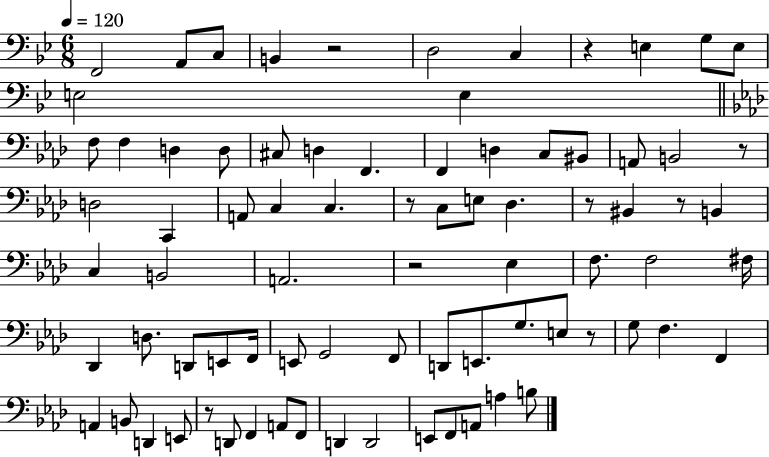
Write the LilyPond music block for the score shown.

{
  \clef bass
  \numericTimeSignature
  \time 6/8
  \key bes \major
  \tempo 4 = 120
  f,2 a,8 c8 | b,4 r2 | d2 c4 | r4 e4 g8 e8 | \break e2 e4 | \bar "||" \break \key aes \major f8 f4 d4 d8 | cis8 d4 f,4. | f,4 d4 c8 bis,8 | a,8 b,2 r8 | \break d2 c,4 | a,8 c4 c4. | r8 c8 e8 des4. | r8 bis,4 r8 b,4 | \break c4 b,2 | a,2. | r2 ees4 | f8. f2 fis16 | \break des,4 d8. d,8 e,8 f,16 | e,8 g,2 f,8 | d,8 e,8. g8. e8 r8 | g8 f4. f,4 | \break a,4 b,8 d,4 e,8 | r8 d,8 f,4 a,8 f,8 | d,4 d,2 | e,8 f,8 a,8 a4 b8 | \break \bar "|."
}